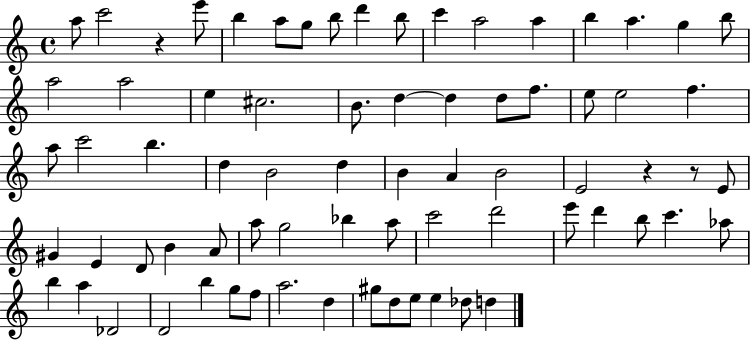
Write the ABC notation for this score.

X:1
T:
M:C
L:1/8
K:C
a c'4 z2 e' | b2 a g b d'2 b | c'2 a4 a2 | b2 a3 g2 b |
a4 a4 | e2 ^c6 | B3/2 d2- d2 d f3/2 | e e4 f3 |
a c'4 b3 | d2 B4 d2 | B2 A2 B4 | E4 z2 z E |
^G2 E2 D B2 A | a g4 _b2 a | c'4 d'4 | e' d'2 b c'3 _a |
b2 a2 _D4 | D4 b2 g f | a6 d2 | ^g d e e2 _d =d2 |]